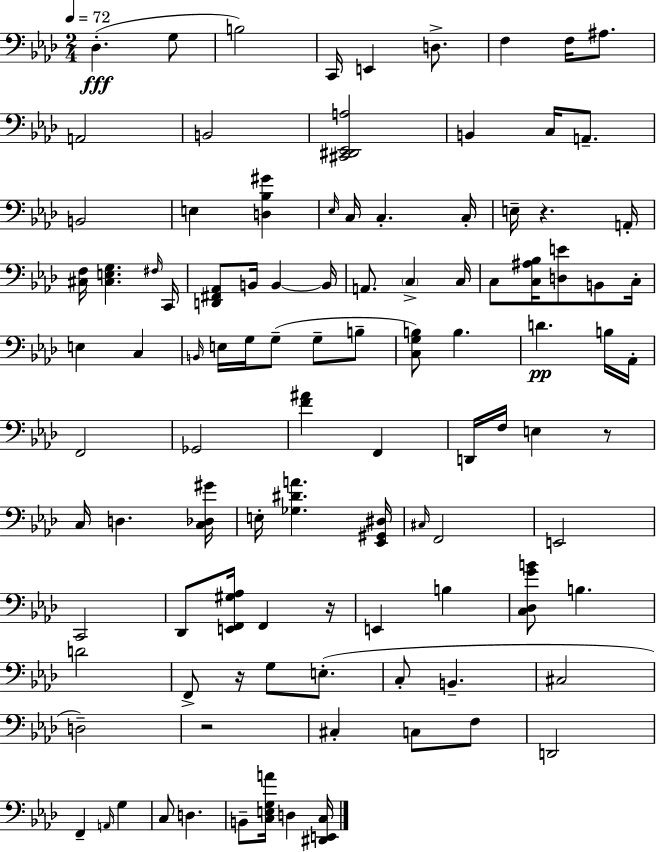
Db3/q. G3/e B3/h C2/s E2/q D3/e. F3/q F3/s A#3/e. A2/h B2/h [C#2,D#2,Eb2,A3]/h B2/q C3/s A2/e. B2/h E3/q [D3,Bb3,G#4]/q {Eb3/s} C3/s C3/q. C3/s E3/s R/q. A2/s [C#3,F3]/s [C#3,E3,G3]/q. {F#3/s} C2/s [D2,F#2,Ab2]/e B2/s B2/q B2/s A2/e. C3/q C3/s C3/e [C3,A#3,Bb3]/s [D3,E4]/e B2/e C3/s E3/q C3/q {B2/s} E3/s G3/s G3/e G3/e B3/e [C3,G3,B3]/e B3/q. D4/q. B3/s Ab2/s F2/h Gb2/h [F4,A#4]/q F2/q D2/s F3/s E3/q R/e C3/s D3/q. [C3,Db3,G#4]/s E3/s [Gb3,D#4,A4]/q. [Eb2,G#2,D#3]/s {C#3/s} F2/h E2/h C2/h Db2/e [E2,F2,G#3,Ab3]/s F2/q R/s E2/q B3/q [C3,Db3,G4,B4]/e B3/q. D4/h F2/e R/s G3/e E3/e. C3/e B2/q. C#3/h D3/h R/h C#3/q C3/e F3/e D2/h F2/q {A2/s} G3/q C3/e D3/q. B2/e [C3,E3,G3,A4]/s D3/q [D#2,E2,C3]/s